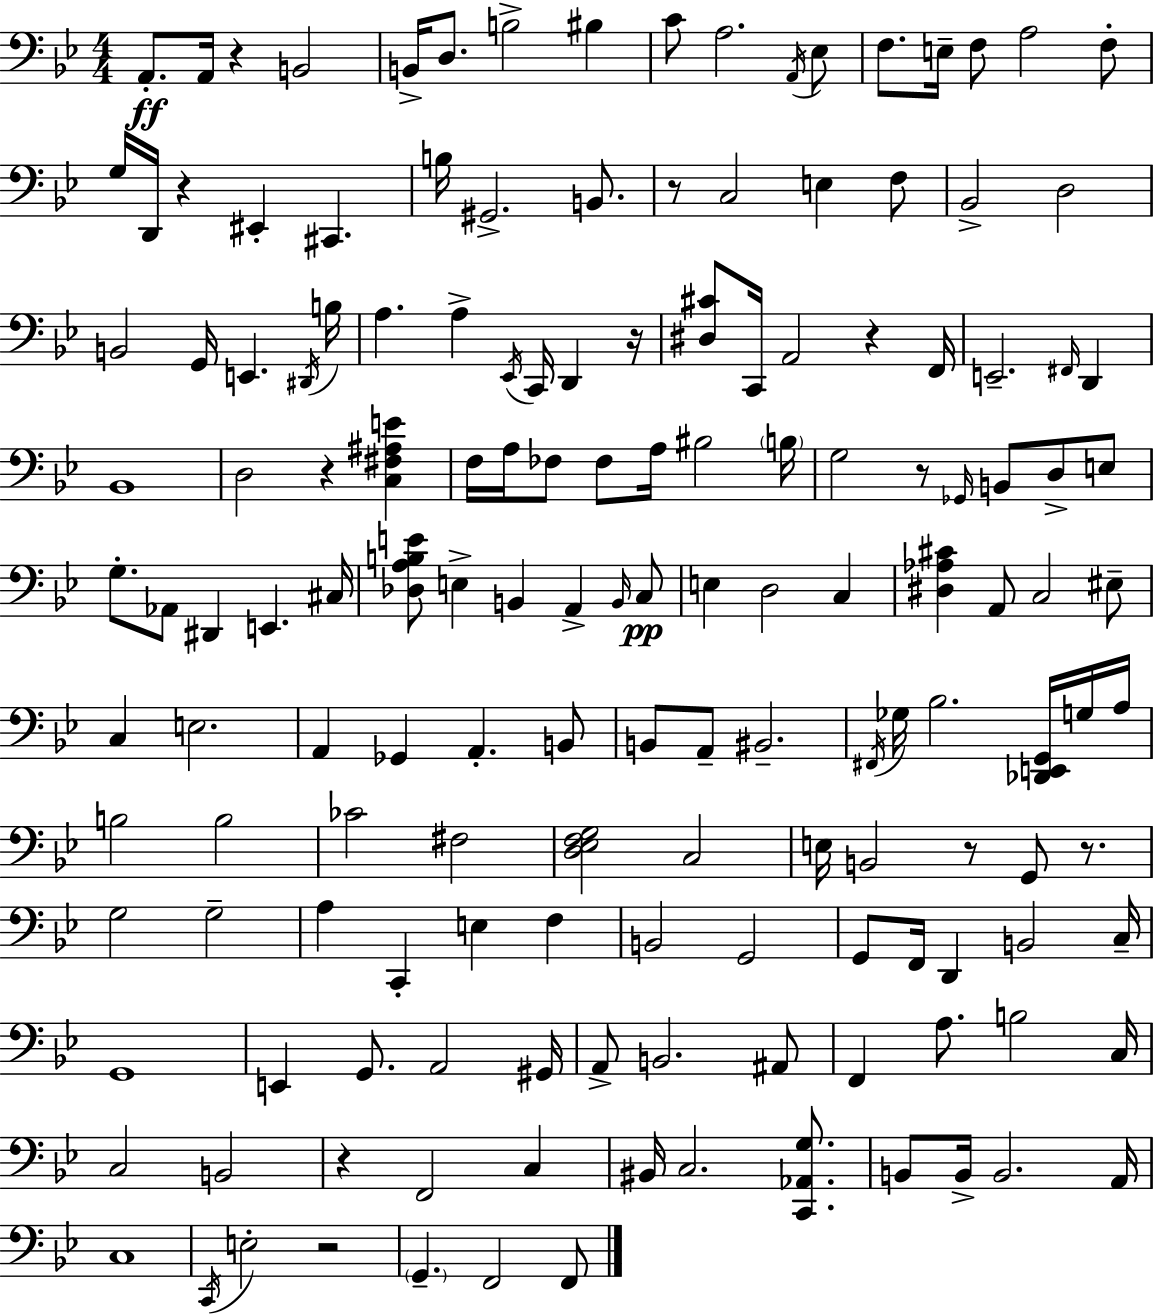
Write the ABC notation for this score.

X:1
T:
M:4/4
L:1/8
K:Gm clef=bass
!ff!.A,,3/2 A,,/2 z2 =B,,4 | !accent!=B,,/2 D,3/2 !accent!=B,4 ^B,2 | C A,6 {/A,,/2} E, | F,3/2 !tenuto!=E,/2 F, A,4 .F, |
G,/2 D,,/2 z2 .^E,,2 ^C,,3 | =B,/2 !accent!^G,,6 =B,,3/2 | z C,4 =E,2 F, | !accent!B,,4 D,4 |
=B,,4 G,,/2 =E,,3 {/^D,,/2} =B,/2 | A,3 !accent!A,2 {/E,,/2} C,,/2 D,,2 z/2 | [^D,^C] =C,,/2 A,,4 z2 F,,/2 | !tenuto!=E,,6 {^F,,/2} D,,2 |
B,,8 | D,4 z2 [C,^F,^A,=E]2 | F,/2 A,/2 _F, _F, A,/2 ^B,4 =B,/2 | G,4 z {_G,,/2} =B,, !accent!D, =E, |
.G,3/2 _A,, ^D,,2 =E,,3 ^C,/2 | [_D,A,=B,=E] !accent!=E,2 =B,,2 !accent!A,,2 {=B,,/2} !pp!C, | =E,2 D,4 C,2 | [^D,_A,^C]2 =A,, =C,4 !tenuto!^E, |
C,2 =E,6 | A,,2 _G,,2 .A,,3 =B,, | =B,, !tenuto!A,, !tenuto!^B,,6 | {/^F,,/2} _G,/2 B,6 [_D,,=E,,=G,,]/2 =G,/2 A,/2 |
=B,4 =B,4 | _C4 ^F,4 | [D,E,F,G,]4 C,4 | =E,/2 =B,,4 z G,, z3/2 |
G,4 !tenuto!G,4 | A,2 .C,,2 =E,2 F,2 | =B,,4 G,,4 | G,, F,,/2 D,,2 =B,,4 !tenuto!C,/2 |
G,,8 | =E,,2 G,,3/2 A,,4 ^G,,/2 | !accent!A,, =B,,6 ^A,, | F,,2 A,3/2 =B,4 C,/2 |
C,4 =B,,4 | z2 F,,4 C,2 | ^B,,/2 C,6 [C,,_A,,G,]3/2 | =B,, !accent!=B,,/2 =B,,6 A,,/2 |
C,8 | {/C,,/2} .=E,4 z4 | !tenuto!G,,3 F,,4 F,, |]